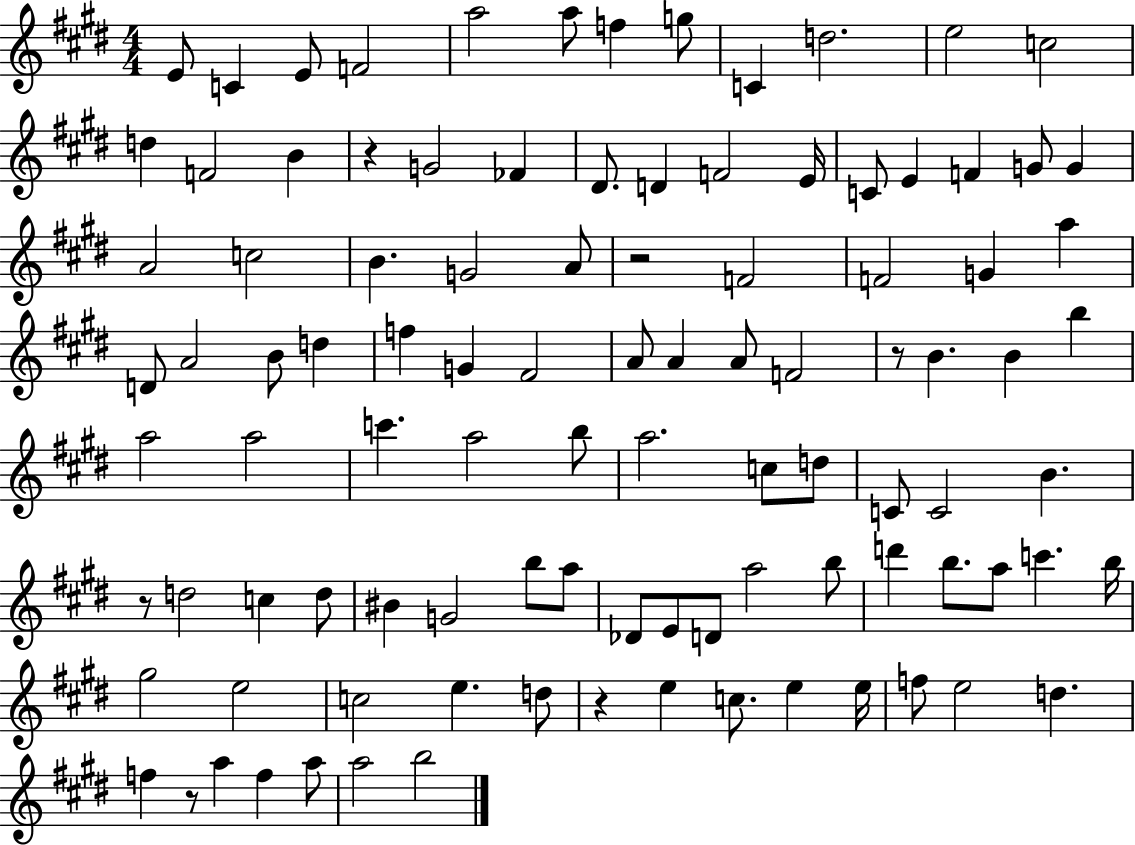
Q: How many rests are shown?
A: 6